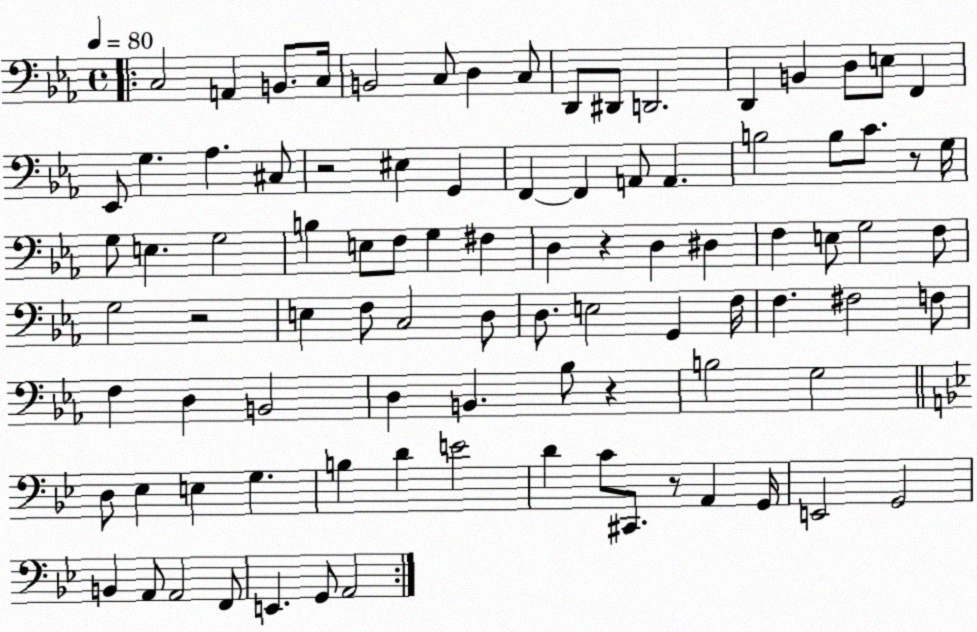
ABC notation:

X:1
T:
M:C
L:1/8
Q:1/4=80
K:Eb clef=bass
|: C,4 =A,,2 =B,,3/2 C,/2 | =B,,4 C, D,2 C, | D,, ^D,, =D,,6 | D,,2 =B,,2 D, =E, F,,2 |
E,, G,3 A,3 ^C, | z4 ^E,2 G,,2 | F,,2- F,,2 =A,, =A,,3 | =B,4 =B, C3/2 z G,/2 |
G, =E,3 G,4 | =B,2 =E, F, G,2 ^F,2 | D,2 z2 D,2 ^D,2 | F,2 =E, G,4 F, |
G,4 z4 | =E,2 F, C,4 D, | D,3/2 =E,4 G,,2 F,/2 | F,3 ^F,4 =F, |
F,2 D,2 =B,,4 | D,2 =B,,3 _B, z2 | =B,4 G,4 ||
K:Gm clef=bass
D, E,2 =E,2 G,3 | =B,2 D2 =E4 | D2 C ^C,,3/2 z A,,2 G,,/2 | =E,,4 G,,4 |
=B,,2 A,, A,,4 F,, | =E,,3 G,, A,,4 :|